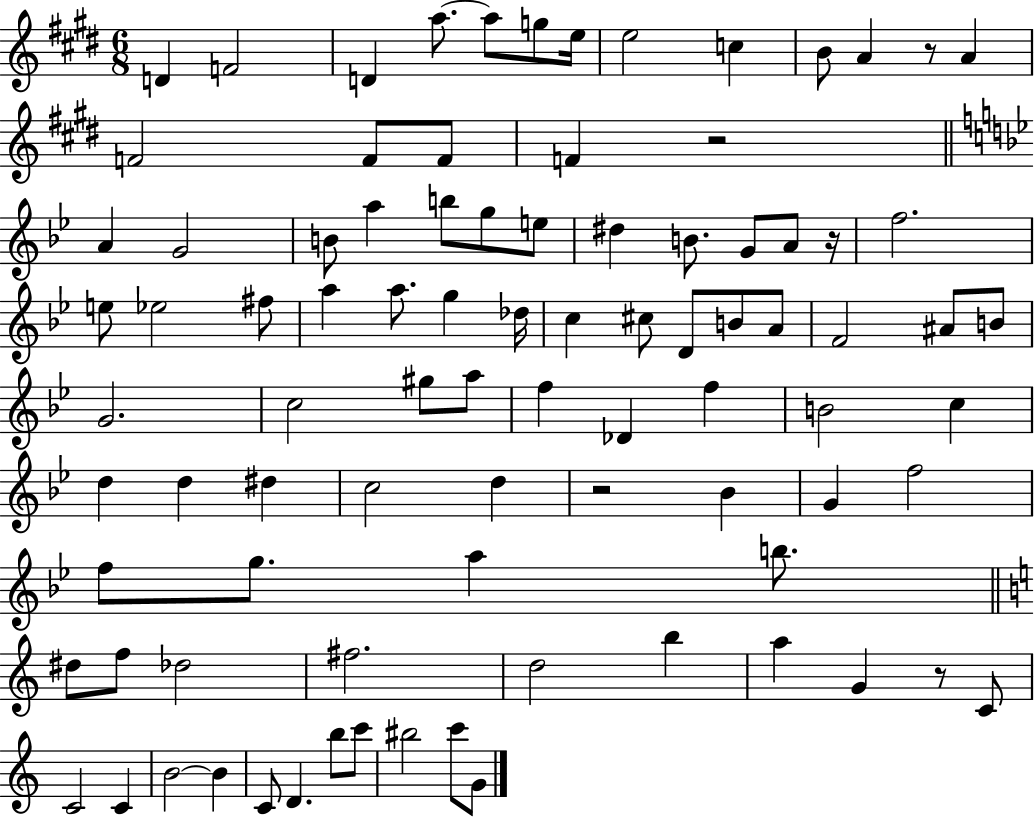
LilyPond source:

{
  \clef treble
  \numericTimeSignature
  \time 6/8
  \key e \major
  d'4 f'2 | d'4 a''8.~ a''8 g''8 e''16 | e''2 c''4 | b'8 a'4 r8 a'4 | \break f'2 f'8 f'8 | f'4 r2 | \bar "||" \break \key bes \major a'4 g'2 | b'8 a''4 b''8 g''8 e''8 | dis''4 b'8. g'8 a'8 r16 | f''2. | \break e''8 ees''2 fis''8 | a''4 a''8. g''4 des''16 | c''4 cis''8 d'8 b'8 a'8 | f'2 ais'8 b'8 | \break g'2. | c''2 gis''8 a''8 | f''4 des'4 f''4 | b'2 c''4 | \break d''4 d''4 dis''4 | c''2 d''4 | r2 bes'4 | g'4 f''2 | \break f''8 g''8. a''4 b''8. | \bar "||" \break \key c \major dis''8 f''8 des''2 | fis''2. | d''2 b''4 | a''4 g'4 r8 c'8 | \break c'2 c'4 | b'2~ b'4 | c'8 d'4. b''8 c'''8 | bis''2 c'''8 g'8 | \break \bar "|."
}